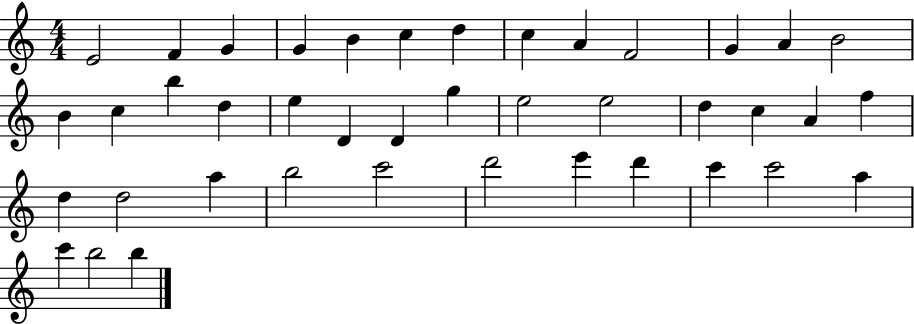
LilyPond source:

{
  \clef treble
  \numericTimeSignature
  \time 4/4
  \key c \major
  e'2 f'4 g'4 | g'4 b'4 c''4 d''4 | c''4 a'4 f'2 | g'4 a'4 b'2 | \break b'4 c''4 b''4 d''4 | e''4 d'4 d'4 g''4 | e''2 e''2 | d''4 c''4 a'4 f''4 | \break d''4 d''2 a''4 | b''2 c'''2 | d'''2 e'''4 d'''4 | c'''4 c'''2 a''4 | \break c'''4 b''2 b''4 | \bar "|."
}